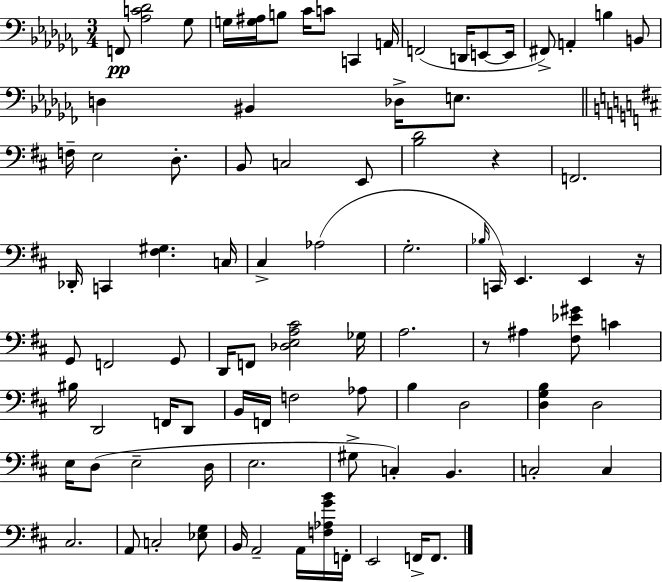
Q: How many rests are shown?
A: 3